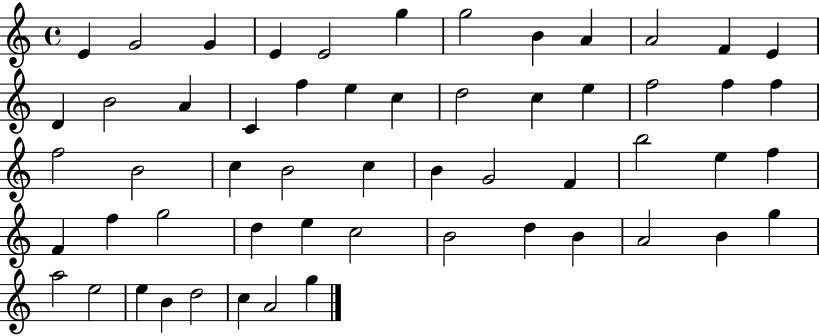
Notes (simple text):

E4/q G4/h G4/q E4/q E4/h G5/q G5/h B4/q A4/q A4/h F4/q E4/q D4/q B4/h A4/q C4/q F5/q E5/q C5/q D5/h C5/q E5/q F5/h F5/q F5/q F5/h B4/h C5/q B4/h C5/q B4/q G4/h F4/q B5/h E5/q F5/q F4/q F5/q G5/h D5/q E5/q C5/h B4/h D5/q B4/q A4/h B4/q G5/q A5/h E5/h E5/q B4/q D5/h C5/q A4/h G5/q